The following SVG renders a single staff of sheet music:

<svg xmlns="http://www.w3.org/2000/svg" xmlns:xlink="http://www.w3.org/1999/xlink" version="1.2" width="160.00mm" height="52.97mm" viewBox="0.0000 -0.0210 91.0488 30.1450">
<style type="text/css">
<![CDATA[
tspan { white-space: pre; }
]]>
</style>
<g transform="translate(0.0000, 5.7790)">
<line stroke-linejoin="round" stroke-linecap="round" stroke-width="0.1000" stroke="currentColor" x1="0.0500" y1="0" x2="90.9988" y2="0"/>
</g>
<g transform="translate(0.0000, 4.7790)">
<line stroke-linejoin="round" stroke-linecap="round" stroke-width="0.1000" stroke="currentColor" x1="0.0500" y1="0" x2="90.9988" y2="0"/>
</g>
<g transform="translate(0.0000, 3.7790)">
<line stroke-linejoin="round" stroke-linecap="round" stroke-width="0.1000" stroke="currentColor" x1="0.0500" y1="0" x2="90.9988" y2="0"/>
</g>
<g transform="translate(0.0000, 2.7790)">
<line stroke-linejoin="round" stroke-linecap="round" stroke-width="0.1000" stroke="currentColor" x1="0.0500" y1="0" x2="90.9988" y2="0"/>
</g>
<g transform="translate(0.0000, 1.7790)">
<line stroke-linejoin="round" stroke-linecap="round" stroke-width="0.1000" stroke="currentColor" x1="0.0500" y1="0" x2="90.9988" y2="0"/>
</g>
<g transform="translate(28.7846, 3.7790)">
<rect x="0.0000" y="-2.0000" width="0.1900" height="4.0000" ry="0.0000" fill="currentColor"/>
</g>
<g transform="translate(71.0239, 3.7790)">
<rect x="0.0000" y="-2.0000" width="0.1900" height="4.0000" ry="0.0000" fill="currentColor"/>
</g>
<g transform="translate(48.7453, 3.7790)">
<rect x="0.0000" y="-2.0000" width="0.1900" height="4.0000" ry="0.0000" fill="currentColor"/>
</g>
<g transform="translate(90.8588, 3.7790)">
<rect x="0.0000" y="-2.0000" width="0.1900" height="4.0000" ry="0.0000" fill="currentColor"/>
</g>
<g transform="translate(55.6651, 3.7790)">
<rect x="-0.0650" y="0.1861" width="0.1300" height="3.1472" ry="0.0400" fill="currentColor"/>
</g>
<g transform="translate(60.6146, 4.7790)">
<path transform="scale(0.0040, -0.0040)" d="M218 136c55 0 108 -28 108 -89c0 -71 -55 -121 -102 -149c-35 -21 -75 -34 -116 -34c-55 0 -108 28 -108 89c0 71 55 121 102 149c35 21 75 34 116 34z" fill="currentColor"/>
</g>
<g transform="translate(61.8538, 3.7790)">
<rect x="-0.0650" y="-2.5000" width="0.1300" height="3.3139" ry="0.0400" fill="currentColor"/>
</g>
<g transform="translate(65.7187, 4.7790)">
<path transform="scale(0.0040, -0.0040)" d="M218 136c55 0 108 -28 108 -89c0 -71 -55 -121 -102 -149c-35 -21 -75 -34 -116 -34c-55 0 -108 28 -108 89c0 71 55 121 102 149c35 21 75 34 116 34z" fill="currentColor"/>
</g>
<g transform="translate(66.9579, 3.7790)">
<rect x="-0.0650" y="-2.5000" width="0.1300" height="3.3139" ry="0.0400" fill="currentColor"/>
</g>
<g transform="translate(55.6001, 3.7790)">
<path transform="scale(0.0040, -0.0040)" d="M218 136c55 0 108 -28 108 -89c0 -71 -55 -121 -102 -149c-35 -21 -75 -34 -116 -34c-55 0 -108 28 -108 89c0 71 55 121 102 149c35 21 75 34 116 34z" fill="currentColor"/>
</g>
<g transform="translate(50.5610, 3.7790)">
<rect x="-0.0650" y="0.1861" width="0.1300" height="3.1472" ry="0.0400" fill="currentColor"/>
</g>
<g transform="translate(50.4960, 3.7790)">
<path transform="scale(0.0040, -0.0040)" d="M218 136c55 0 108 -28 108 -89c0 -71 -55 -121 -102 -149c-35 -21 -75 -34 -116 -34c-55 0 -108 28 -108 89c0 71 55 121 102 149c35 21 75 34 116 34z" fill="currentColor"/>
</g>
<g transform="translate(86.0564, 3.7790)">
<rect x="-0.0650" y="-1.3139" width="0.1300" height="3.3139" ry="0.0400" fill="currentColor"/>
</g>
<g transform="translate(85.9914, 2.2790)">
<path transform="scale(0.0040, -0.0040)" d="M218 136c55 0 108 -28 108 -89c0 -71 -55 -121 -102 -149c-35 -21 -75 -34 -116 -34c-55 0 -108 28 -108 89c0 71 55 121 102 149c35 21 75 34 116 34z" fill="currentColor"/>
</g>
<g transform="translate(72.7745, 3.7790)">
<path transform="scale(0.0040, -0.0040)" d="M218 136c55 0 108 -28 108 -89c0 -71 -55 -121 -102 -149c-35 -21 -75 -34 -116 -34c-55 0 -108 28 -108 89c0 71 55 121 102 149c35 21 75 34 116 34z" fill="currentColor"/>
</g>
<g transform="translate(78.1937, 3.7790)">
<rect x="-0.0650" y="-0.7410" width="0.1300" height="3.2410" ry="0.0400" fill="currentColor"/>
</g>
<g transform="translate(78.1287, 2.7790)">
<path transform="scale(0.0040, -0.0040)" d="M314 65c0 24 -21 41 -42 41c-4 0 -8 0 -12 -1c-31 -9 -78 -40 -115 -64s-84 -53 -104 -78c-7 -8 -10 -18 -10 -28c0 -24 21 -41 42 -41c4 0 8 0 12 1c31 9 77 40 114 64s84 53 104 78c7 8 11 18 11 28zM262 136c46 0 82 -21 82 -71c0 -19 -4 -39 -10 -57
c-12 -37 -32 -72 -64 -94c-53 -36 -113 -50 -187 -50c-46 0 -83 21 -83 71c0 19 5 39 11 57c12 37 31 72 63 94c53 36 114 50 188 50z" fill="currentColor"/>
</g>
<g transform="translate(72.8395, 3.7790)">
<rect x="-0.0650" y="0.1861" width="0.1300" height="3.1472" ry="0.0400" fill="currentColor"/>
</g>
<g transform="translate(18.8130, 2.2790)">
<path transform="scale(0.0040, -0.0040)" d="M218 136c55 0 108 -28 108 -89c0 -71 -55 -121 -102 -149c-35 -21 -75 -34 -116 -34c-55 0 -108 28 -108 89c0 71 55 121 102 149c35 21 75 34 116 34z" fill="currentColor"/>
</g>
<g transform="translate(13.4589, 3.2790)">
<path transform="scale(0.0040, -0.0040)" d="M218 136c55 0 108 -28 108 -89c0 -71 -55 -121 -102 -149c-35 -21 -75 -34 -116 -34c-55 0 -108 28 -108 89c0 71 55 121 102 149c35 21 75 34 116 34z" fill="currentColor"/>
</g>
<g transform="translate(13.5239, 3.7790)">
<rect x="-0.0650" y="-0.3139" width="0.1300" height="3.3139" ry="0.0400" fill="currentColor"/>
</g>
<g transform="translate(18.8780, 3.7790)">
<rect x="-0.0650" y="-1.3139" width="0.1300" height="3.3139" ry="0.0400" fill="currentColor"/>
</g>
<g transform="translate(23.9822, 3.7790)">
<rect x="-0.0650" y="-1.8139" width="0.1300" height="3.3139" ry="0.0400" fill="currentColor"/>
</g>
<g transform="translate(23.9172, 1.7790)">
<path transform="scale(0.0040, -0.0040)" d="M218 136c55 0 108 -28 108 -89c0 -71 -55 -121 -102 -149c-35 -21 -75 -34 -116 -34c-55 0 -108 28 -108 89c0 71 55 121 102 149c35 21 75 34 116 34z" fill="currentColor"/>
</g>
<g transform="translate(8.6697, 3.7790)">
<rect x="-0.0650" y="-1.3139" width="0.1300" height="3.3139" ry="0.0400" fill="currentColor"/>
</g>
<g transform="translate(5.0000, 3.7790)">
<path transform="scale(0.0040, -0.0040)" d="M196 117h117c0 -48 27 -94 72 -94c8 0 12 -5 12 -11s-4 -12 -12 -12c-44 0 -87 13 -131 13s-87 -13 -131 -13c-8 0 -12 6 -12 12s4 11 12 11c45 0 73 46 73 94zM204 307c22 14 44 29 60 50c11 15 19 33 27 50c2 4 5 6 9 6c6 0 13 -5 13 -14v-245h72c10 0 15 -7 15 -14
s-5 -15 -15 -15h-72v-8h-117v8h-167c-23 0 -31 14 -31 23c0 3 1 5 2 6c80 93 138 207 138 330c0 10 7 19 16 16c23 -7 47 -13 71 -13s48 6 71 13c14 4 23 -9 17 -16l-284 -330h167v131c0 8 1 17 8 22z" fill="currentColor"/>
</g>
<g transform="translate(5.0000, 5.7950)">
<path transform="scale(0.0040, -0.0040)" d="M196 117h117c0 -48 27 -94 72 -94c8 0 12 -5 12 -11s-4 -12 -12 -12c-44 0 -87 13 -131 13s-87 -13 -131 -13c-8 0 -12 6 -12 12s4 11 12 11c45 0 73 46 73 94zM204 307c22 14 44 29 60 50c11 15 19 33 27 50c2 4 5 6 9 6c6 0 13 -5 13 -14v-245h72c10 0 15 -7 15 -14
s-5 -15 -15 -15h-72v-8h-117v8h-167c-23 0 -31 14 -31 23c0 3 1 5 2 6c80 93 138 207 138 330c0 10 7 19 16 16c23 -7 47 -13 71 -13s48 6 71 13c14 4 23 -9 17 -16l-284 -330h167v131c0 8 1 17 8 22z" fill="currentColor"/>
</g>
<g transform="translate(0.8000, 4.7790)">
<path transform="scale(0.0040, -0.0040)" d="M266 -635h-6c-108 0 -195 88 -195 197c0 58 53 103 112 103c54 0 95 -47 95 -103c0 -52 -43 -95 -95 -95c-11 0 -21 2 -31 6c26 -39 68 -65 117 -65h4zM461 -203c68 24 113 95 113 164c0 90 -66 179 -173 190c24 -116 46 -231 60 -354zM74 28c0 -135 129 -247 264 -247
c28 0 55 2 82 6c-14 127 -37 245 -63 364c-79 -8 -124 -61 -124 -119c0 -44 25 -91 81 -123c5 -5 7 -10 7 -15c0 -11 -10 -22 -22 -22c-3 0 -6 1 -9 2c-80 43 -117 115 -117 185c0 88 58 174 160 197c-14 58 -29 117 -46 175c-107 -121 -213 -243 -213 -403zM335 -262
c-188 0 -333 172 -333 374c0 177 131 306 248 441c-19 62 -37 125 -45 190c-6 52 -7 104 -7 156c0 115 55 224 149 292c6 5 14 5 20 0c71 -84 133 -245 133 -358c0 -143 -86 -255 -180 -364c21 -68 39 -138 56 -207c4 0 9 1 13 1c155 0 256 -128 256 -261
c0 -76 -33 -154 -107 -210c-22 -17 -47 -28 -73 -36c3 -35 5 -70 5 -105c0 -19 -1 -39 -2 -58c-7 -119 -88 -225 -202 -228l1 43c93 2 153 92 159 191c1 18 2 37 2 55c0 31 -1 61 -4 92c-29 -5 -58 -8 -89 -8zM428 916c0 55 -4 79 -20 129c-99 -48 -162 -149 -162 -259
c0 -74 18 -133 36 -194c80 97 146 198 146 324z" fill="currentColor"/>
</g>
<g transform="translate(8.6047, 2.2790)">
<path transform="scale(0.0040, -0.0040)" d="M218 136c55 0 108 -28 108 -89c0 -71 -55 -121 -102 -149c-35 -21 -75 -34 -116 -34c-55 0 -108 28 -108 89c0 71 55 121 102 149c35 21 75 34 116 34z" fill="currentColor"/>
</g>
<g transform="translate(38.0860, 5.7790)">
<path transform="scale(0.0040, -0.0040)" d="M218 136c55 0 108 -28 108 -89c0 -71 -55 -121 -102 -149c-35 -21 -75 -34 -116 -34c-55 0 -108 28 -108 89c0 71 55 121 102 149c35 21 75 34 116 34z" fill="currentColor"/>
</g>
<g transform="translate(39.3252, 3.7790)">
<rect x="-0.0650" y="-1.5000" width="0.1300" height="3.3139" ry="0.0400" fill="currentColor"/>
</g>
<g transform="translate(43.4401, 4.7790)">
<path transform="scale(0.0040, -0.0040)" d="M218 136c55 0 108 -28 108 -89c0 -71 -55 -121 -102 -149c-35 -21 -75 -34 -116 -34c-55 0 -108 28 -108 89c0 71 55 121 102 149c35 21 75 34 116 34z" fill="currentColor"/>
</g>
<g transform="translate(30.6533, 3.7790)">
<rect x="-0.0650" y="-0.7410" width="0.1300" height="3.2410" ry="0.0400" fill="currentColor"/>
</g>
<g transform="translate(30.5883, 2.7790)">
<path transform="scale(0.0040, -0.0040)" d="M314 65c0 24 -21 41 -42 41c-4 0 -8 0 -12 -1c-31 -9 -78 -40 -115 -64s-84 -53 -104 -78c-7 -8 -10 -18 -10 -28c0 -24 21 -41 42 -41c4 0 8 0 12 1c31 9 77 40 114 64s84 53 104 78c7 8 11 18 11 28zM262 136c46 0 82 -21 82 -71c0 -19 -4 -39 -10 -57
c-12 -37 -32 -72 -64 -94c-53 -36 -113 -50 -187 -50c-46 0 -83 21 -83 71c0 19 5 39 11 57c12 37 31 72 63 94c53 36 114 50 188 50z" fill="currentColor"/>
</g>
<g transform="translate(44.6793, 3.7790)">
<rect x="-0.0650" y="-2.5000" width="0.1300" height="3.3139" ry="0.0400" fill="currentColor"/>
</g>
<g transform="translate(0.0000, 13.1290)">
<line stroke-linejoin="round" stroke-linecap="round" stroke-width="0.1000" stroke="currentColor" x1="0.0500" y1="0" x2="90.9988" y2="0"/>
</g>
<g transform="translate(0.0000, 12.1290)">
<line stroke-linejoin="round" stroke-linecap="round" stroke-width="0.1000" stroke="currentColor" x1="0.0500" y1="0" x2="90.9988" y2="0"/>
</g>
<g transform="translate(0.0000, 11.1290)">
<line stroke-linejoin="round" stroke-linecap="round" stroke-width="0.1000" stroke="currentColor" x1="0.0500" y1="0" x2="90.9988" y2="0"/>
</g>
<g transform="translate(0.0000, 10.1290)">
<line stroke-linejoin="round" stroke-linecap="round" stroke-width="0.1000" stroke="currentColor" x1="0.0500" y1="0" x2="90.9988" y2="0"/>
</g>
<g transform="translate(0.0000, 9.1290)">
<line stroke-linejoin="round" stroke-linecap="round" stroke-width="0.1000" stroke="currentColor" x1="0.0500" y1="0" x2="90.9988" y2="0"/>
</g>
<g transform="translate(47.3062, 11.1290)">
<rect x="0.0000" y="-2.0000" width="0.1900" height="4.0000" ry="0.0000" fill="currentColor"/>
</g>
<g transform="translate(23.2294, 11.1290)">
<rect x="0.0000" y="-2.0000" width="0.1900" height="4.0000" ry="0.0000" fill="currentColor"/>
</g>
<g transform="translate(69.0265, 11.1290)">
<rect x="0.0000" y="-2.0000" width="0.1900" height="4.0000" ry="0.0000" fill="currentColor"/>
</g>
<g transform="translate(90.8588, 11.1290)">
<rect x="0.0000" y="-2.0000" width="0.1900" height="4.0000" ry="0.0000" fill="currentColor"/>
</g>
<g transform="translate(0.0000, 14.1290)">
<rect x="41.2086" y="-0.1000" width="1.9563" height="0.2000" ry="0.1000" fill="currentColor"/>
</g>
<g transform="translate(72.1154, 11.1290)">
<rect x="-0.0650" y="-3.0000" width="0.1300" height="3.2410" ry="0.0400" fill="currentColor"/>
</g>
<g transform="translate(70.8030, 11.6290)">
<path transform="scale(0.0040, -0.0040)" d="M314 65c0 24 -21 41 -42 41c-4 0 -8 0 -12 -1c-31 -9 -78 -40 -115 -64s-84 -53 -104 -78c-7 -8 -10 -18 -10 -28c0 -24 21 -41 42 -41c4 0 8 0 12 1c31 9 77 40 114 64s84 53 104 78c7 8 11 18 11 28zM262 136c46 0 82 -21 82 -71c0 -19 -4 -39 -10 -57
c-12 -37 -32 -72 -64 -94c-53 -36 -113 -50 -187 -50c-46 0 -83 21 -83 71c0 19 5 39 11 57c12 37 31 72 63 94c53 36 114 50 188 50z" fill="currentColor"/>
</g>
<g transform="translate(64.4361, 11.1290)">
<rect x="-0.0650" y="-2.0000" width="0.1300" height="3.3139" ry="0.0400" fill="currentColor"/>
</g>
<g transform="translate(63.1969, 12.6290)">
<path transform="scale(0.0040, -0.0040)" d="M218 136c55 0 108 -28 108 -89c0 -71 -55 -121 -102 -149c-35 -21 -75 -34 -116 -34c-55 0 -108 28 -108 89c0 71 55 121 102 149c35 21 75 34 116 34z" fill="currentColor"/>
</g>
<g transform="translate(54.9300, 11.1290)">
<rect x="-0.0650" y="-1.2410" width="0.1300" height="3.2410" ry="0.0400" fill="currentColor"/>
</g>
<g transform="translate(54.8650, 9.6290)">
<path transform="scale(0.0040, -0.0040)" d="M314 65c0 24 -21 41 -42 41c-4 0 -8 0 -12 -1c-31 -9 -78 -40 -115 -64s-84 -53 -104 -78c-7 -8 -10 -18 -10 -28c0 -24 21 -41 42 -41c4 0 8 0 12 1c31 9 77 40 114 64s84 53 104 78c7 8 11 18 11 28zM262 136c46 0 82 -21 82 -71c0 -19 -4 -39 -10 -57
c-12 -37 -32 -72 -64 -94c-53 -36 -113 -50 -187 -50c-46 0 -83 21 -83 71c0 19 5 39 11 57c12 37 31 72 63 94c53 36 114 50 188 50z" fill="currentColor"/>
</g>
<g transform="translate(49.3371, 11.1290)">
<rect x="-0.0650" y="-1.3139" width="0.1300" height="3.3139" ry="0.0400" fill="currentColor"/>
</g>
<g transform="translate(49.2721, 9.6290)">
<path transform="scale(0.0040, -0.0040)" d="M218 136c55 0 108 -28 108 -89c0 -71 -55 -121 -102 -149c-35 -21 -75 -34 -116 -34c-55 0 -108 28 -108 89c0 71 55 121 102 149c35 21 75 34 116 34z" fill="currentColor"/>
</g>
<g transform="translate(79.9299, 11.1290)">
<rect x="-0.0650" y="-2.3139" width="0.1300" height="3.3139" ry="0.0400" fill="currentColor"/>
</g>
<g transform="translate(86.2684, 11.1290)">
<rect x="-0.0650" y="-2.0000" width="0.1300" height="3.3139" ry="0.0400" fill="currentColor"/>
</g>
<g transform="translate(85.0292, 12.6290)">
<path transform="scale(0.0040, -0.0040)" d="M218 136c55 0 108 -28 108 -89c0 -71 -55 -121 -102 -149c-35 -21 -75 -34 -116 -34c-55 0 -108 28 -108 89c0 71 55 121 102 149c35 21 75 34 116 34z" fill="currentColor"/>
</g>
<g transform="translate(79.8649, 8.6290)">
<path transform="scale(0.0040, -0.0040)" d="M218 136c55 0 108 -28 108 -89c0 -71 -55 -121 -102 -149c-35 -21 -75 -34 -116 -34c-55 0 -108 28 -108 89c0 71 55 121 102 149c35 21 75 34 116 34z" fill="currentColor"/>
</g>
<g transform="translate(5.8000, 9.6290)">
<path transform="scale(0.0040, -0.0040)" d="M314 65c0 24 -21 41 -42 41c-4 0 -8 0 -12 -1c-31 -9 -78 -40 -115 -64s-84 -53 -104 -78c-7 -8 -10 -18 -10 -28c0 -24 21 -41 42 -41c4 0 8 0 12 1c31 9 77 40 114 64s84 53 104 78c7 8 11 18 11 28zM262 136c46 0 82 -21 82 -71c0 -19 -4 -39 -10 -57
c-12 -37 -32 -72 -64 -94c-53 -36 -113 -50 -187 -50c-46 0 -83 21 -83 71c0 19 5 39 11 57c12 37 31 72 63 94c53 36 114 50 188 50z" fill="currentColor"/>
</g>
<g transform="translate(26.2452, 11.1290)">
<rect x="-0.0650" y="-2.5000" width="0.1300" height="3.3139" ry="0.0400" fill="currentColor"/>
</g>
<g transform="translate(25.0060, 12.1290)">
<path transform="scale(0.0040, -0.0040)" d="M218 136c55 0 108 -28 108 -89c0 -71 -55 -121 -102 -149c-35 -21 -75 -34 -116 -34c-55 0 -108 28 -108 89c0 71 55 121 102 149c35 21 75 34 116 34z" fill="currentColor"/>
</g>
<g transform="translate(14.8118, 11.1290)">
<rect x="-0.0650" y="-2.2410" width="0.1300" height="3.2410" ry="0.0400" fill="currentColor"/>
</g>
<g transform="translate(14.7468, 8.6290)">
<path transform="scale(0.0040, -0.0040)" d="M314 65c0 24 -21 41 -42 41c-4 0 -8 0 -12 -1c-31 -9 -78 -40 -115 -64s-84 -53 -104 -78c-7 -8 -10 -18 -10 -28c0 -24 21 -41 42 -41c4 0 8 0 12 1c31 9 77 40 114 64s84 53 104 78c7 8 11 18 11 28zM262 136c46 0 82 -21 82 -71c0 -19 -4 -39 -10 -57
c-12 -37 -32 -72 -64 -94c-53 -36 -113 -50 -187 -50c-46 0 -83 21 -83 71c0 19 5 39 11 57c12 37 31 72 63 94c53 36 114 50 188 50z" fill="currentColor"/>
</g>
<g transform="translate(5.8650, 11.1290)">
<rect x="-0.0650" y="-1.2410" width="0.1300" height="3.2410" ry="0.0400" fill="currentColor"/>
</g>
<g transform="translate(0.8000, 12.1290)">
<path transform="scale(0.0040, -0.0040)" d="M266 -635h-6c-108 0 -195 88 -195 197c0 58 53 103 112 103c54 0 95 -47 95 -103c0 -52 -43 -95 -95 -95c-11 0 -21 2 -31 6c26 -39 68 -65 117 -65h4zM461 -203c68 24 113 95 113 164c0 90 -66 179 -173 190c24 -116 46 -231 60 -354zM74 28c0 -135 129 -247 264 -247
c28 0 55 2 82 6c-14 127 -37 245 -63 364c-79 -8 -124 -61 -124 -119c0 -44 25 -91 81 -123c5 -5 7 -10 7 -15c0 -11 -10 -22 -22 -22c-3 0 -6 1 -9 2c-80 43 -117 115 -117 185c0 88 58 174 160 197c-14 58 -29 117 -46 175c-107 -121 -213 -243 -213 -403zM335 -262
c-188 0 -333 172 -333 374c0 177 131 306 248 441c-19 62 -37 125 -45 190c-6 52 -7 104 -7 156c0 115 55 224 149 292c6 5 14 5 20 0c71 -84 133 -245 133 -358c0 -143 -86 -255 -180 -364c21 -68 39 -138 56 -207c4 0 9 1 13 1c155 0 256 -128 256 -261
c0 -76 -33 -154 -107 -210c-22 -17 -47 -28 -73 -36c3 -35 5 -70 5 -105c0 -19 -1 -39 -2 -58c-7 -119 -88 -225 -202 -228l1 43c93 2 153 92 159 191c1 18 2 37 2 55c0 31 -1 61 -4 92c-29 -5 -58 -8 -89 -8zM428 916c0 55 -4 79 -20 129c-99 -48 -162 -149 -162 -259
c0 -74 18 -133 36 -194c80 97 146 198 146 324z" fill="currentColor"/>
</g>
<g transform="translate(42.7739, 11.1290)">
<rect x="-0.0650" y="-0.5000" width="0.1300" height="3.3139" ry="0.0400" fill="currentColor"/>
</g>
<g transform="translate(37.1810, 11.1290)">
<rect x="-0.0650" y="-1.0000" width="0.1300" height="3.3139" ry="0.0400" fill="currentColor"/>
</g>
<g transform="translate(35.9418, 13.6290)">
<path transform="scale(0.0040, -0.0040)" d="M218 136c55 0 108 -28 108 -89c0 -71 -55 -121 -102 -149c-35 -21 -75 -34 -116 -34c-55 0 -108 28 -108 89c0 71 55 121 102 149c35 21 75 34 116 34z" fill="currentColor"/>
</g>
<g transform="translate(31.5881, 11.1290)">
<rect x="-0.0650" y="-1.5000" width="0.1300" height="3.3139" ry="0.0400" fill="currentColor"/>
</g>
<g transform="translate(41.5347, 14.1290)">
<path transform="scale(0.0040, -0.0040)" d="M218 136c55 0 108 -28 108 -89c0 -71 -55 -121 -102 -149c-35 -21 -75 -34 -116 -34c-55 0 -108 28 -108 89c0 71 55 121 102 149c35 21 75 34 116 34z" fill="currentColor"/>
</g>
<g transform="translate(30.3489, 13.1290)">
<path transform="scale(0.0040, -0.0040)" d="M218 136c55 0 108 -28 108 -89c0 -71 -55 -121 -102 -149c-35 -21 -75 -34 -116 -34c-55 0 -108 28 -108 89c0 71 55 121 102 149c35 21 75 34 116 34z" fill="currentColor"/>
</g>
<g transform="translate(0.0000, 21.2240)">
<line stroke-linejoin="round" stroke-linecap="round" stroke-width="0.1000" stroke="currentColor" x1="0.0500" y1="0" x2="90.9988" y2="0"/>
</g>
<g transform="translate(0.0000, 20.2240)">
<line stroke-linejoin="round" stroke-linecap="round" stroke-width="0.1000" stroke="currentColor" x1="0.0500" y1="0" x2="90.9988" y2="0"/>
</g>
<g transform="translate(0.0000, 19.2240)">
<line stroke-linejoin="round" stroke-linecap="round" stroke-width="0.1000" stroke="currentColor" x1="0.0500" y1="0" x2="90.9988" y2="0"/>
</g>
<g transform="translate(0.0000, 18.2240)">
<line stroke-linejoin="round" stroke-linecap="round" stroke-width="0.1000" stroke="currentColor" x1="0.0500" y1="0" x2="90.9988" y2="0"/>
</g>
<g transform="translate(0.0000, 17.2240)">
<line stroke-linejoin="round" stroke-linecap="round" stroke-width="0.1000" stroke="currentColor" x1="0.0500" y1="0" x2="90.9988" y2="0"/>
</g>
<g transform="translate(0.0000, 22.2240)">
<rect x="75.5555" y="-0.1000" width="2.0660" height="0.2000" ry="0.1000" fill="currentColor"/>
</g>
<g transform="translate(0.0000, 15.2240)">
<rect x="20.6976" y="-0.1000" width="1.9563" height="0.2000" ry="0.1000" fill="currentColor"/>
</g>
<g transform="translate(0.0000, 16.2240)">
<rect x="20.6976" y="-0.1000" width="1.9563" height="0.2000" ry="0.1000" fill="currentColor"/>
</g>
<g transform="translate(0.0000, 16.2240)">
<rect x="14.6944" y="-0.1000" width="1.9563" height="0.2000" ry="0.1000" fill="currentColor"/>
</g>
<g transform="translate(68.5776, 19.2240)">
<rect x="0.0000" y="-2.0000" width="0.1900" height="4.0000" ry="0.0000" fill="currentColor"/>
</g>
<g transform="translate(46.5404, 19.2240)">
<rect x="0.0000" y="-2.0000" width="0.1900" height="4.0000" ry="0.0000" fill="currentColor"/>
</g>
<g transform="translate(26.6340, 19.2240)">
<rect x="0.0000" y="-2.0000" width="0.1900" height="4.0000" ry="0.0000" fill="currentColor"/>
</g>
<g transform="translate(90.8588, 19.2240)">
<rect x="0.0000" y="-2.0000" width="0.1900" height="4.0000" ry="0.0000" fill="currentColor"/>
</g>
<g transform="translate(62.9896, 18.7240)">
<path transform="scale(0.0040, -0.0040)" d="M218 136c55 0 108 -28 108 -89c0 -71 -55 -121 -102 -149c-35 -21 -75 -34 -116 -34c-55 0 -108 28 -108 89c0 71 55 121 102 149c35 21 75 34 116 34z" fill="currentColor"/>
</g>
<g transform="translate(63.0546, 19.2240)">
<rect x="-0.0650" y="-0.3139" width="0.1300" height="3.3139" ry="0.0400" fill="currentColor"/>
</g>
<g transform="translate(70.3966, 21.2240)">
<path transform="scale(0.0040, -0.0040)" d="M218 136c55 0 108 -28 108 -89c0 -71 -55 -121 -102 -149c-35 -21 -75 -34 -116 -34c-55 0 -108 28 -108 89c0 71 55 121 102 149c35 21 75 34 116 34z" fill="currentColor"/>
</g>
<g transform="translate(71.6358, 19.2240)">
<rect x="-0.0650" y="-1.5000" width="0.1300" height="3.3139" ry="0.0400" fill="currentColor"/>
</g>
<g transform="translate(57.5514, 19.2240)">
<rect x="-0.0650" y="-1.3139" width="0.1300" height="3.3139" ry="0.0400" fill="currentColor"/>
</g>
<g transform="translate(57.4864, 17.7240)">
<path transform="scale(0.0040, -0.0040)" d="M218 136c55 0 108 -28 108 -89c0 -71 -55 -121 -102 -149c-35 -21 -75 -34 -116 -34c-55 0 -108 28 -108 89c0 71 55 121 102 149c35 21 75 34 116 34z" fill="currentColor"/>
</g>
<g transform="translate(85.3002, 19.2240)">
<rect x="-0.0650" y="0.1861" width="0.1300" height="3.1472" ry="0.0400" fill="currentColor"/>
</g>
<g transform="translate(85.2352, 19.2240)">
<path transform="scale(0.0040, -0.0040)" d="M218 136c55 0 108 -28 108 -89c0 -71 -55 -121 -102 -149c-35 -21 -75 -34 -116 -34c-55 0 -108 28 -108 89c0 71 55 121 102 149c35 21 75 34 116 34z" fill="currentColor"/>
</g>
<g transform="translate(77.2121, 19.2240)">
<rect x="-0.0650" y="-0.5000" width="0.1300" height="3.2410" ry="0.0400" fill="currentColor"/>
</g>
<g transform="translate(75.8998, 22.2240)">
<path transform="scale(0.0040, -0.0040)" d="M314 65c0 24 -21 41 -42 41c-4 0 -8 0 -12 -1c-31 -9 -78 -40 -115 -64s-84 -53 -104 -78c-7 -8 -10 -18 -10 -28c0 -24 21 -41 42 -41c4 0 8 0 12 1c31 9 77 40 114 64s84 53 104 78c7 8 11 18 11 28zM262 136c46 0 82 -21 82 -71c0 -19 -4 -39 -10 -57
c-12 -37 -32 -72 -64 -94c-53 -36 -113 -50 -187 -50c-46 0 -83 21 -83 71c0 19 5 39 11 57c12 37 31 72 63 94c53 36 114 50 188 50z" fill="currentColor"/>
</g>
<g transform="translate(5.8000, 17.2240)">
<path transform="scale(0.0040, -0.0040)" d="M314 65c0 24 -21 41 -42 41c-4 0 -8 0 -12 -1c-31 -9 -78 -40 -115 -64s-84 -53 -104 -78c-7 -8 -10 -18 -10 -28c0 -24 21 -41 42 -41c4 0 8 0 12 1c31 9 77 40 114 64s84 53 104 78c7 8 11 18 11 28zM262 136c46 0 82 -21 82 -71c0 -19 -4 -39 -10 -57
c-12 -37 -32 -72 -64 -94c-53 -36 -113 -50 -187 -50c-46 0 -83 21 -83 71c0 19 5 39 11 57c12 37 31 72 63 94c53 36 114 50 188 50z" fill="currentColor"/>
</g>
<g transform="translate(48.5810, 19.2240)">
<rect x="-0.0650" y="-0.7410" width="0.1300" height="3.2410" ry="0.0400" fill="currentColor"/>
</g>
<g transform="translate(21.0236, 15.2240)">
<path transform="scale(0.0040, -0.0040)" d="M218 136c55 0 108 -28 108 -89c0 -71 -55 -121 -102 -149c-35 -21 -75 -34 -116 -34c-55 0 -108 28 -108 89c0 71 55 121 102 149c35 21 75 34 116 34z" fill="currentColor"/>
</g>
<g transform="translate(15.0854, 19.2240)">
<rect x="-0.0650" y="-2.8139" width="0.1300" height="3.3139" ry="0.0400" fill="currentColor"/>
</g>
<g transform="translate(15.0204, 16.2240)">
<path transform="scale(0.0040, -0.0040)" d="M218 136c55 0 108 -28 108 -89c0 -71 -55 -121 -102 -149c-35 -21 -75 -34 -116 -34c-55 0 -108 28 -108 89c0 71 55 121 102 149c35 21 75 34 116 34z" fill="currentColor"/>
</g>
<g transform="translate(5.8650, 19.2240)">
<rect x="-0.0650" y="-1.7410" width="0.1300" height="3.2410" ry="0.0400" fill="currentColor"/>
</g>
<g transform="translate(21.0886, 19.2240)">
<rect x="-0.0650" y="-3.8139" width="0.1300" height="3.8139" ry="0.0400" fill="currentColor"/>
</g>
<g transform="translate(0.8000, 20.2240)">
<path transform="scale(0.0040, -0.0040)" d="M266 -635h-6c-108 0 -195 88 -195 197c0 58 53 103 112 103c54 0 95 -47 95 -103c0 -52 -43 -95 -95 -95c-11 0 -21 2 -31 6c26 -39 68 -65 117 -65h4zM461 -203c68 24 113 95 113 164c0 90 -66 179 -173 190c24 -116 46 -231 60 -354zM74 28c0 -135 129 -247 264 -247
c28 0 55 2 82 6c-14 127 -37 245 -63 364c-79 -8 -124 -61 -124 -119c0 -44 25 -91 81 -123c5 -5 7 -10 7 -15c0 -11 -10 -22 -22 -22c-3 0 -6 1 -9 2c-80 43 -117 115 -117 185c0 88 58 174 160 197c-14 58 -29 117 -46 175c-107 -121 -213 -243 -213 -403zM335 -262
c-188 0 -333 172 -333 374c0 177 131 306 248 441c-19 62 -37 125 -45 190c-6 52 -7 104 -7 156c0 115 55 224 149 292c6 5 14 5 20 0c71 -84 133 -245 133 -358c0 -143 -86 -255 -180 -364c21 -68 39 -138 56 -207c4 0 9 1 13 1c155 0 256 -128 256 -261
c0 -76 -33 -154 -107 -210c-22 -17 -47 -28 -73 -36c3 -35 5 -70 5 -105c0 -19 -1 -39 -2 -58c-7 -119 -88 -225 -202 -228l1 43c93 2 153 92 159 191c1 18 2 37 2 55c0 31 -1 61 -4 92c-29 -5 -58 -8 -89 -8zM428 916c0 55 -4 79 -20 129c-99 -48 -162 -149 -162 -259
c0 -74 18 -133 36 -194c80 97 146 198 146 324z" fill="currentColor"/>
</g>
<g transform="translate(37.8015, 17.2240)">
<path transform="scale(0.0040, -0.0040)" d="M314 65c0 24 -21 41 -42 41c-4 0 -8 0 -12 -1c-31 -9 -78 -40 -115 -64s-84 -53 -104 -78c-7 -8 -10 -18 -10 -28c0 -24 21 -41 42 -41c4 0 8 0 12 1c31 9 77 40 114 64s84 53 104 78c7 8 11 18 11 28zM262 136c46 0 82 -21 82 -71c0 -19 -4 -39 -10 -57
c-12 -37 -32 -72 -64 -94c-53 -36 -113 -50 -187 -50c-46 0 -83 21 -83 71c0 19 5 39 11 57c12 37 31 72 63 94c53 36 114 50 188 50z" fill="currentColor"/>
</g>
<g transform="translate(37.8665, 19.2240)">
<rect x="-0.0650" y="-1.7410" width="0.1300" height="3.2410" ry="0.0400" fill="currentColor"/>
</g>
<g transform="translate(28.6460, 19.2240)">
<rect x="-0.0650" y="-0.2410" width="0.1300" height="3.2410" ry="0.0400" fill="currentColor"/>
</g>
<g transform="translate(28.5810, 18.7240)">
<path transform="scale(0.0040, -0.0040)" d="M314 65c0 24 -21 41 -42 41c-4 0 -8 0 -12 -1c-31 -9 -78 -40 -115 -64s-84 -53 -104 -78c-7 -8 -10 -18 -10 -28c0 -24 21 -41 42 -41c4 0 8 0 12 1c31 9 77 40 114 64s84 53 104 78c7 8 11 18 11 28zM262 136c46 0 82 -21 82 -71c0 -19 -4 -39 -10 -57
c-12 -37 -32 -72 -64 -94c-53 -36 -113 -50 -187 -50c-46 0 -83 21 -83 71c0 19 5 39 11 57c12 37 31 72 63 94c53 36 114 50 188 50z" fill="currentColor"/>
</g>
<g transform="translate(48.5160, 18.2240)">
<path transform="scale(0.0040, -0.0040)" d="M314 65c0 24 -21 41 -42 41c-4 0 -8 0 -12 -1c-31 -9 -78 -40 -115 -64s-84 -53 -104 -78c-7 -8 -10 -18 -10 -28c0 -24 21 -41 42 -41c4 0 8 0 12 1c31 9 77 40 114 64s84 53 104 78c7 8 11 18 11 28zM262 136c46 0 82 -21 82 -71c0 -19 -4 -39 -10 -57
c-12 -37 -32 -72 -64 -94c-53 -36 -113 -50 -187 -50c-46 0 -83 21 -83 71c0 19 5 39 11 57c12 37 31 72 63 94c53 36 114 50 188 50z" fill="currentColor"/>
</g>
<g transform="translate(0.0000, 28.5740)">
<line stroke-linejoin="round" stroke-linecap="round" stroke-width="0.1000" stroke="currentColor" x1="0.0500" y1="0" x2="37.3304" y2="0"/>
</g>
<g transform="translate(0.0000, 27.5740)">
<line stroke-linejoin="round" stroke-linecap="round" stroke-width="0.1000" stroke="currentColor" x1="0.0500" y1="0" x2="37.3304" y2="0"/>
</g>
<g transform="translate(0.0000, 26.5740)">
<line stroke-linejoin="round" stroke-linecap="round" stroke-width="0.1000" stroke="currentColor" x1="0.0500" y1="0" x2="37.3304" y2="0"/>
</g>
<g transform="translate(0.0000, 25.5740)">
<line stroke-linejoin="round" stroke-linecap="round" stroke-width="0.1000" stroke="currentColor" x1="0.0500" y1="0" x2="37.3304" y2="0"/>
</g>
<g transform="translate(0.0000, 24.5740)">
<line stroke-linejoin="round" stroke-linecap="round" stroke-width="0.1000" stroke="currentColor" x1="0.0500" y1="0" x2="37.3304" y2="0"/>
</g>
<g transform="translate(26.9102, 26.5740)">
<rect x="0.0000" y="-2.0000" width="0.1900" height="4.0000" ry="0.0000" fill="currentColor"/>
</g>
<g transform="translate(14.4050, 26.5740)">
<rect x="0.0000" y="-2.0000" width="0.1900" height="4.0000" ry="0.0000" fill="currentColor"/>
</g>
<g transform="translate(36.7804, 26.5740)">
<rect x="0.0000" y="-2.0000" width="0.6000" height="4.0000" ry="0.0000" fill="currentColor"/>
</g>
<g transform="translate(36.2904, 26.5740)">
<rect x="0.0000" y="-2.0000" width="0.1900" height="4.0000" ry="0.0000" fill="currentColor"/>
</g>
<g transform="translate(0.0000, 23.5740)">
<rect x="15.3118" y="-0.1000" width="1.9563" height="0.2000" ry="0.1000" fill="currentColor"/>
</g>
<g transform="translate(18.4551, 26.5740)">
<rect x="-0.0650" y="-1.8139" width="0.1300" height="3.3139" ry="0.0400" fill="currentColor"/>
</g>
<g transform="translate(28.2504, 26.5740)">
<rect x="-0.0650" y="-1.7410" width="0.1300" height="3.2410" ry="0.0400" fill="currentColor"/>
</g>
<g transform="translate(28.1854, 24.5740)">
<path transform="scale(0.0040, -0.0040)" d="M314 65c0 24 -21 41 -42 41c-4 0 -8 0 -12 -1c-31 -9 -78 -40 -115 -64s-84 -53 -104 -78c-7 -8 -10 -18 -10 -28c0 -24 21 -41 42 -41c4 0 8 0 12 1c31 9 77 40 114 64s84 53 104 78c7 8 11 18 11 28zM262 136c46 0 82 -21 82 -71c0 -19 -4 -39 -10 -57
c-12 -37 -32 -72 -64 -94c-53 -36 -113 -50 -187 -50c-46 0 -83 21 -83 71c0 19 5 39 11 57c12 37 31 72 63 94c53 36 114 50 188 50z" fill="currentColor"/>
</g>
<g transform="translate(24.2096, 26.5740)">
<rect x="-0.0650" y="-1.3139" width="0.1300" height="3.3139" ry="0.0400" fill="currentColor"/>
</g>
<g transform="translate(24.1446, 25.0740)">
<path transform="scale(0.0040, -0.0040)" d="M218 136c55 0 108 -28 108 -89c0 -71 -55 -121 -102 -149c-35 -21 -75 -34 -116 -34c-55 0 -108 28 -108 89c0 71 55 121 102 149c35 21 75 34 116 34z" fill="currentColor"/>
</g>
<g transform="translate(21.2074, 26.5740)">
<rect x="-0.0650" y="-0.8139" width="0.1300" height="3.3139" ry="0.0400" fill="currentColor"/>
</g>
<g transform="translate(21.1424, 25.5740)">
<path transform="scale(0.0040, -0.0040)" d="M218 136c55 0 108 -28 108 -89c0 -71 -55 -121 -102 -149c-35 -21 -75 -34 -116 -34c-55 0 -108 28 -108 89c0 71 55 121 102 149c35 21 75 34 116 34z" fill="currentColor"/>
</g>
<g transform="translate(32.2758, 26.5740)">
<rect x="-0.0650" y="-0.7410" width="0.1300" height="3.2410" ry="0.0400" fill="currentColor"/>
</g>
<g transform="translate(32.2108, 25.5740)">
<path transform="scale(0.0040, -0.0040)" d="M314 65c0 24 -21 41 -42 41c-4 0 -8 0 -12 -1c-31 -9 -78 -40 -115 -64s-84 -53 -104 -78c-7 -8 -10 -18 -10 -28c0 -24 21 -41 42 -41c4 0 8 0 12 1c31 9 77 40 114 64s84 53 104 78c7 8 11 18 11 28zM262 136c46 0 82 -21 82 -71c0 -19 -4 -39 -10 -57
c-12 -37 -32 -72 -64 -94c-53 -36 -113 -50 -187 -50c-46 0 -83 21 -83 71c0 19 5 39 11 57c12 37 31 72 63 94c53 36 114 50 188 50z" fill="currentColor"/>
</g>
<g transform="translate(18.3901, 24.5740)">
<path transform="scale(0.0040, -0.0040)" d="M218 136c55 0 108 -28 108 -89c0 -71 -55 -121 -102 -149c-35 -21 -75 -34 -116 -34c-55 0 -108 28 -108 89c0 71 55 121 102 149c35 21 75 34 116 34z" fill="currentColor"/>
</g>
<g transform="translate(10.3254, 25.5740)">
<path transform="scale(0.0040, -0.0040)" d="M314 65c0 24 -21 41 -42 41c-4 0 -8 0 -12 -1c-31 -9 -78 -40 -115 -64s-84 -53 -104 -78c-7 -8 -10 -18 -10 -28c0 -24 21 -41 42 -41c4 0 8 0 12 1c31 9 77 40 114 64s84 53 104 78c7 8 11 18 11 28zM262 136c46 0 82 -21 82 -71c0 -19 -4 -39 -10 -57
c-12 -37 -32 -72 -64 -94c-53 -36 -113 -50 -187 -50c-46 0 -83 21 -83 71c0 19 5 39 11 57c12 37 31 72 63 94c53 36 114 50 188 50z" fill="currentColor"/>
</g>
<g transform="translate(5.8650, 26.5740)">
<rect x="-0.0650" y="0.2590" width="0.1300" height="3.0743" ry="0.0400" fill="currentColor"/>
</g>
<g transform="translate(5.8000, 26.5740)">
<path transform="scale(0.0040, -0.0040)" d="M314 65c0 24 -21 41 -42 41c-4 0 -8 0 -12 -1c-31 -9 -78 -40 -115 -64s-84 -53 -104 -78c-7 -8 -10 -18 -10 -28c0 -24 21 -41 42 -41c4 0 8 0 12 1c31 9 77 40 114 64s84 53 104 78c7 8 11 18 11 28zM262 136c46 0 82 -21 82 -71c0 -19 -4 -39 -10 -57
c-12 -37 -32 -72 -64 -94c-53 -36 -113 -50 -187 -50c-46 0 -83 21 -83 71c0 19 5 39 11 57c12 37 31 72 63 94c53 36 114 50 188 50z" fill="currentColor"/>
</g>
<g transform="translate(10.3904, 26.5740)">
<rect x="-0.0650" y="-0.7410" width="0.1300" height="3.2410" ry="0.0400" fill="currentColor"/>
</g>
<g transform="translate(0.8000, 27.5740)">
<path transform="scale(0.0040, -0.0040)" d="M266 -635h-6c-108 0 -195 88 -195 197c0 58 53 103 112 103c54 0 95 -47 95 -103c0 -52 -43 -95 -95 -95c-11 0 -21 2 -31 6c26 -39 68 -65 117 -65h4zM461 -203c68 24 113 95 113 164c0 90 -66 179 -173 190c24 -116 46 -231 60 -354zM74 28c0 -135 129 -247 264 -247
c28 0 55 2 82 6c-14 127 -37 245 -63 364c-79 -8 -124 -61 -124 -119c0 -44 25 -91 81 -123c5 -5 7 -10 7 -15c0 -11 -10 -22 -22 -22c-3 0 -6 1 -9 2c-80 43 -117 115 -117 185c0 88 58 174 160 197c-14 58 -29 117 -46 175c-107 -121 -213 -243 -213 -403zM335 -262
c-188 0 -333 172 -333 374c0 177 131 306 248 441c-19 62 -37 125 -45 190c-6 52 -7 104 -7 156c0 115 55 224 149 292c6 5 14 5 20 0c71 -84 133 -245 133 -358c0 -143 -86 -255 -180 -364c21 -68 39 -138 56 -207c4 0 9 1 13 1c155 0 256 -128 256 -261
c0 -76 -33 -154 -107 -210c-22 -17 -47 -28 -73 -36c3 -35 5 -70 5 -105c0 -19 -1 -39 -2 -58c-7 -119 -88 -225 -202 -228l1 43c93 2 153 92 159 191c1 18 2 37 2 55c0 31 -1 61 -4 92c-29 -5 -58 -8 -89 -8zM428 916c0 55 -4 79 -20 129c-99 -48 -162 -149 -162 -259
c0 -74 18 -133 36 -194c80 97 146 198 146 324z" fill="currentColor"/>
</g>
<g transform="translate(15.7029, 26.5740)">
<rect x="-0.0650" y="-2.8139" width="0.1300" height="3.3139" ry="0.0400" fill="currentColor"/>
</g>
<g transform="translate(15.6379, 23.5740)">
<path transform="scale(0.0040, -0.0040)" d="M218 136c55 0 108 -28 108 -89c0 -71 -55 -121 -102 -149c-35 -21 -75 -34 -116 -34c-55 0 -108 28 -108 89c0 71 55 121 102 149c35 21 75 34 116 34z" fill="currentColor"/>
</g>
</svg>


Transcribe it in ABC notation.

X:1
T:
M:4/4
L:1/8
K:C
e2 c2 e2 f2 | d4 E2 G2 | B2 B2 G2 G2 | B2 d4 e2 |
e4 g4 | G2 E2 D2 C2 | e2 e4 F2 | A4 g2 F2 |
f4 a2 c'2 | c4 f4 | d4 e2 c2 | E2 C4 B2 |
B4 d4 | a2 f2 d2 e2 | f4 d4 |]